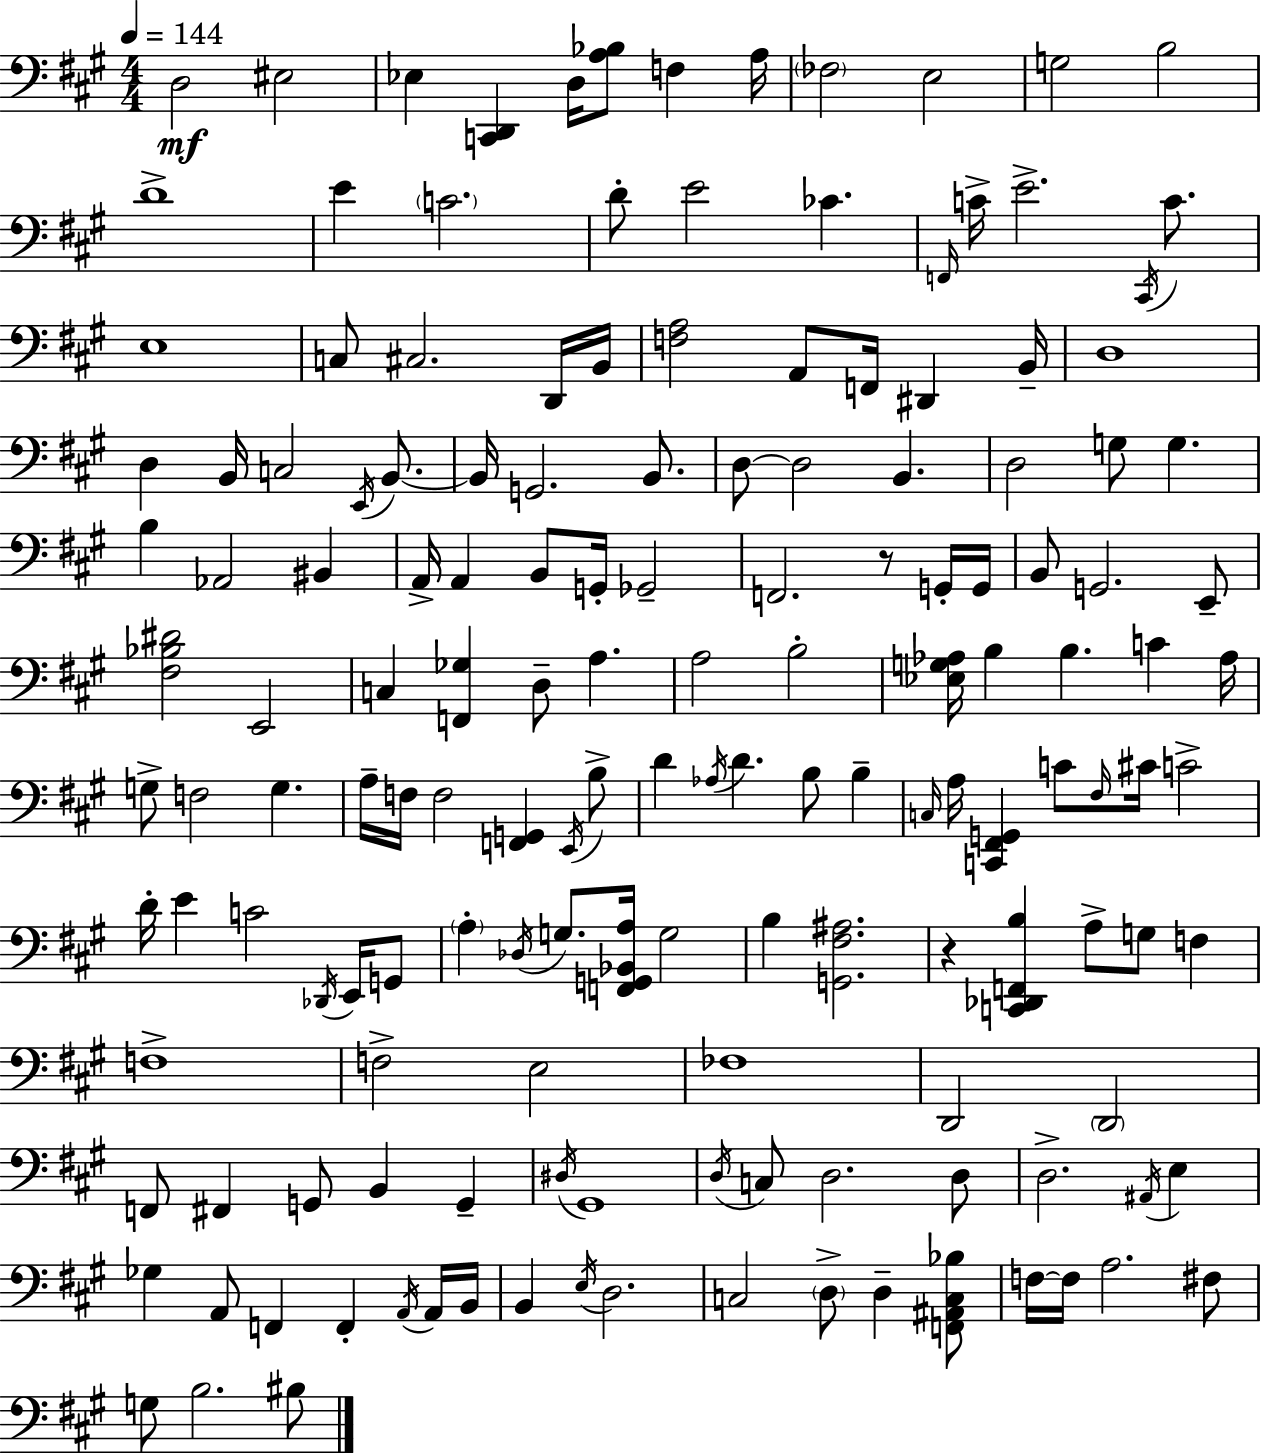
X:1
T:
M:4/4
L:1/8
Q:1/4=144
K:A clef=bass
!mf!D,4 ^E,4 | _E,2 [=C,,D,,]2 D,/2 [A,_B,] =F,2 A,/2 | _F,4 E,4 | =G,4 B,4 |
!accent!D8 | E2 =C6 | .D E4 _C3 | {=F,,/2} !accent!=C/2 !accent!E6 {/^C,,/2} =C3/2 |
E,8 | =C, ^C,6 D,,/2 B,,/2 | [=F,A,]4 A,, =F,,/2 ^D,,2 !tenuto!B,,/2 | D,8 |
D,2 B,,/2 =C,4 {/E,,/2} B,,3/2- | B,,/2 =G,,6 B,,3/2 | D,- D,4 B,,3 | D,4 =G, =G,3 |
B,2 _A,,4 ^B,,2 | !accent!A,,/2 A,,2 B,, .=G,,/2 !tenuto!_G,,4 | =F,,6 z .=G,,/2 =G,,/2 | B,, =G,,6 !tenuto!E,, |
[F,_B,^D]4 E,,4 | =C,2 [=F,,_G,]2 !tenuto!D, A,3 | A,4 .B,4 | [_E,=G,_A,]/2 B,2 B,3 =C2 _A,/2 |
!accent!=G, =F,4 =G,3 | !tenuto!A,/2 =F,/2 =F,4 [=F,,=G,,]2 {/E,,/2} !accent!B, | D2 {/_A,/2} D3 B, !tenuto!B,2 | {=C,/2} A,/2 [=C,,F,,=G,,]2 =C {F,/2} ^C/2 !accent!=C4 |
.D/2 E2 =C4 {/_D,,/2} E,,/2 =G,, | .A,2 {/_D,/2} =G,3/2 [=F,,=G,,_B,,A,]/2 =G,4 | B,2 [=G,,F,^A,]6 | z2 [=C,,_D,,=F,,B,]2 !accent!A, =G, =F,2 |
!accent!=F,8 | !accent!=F,4 E,4 | _F,8 | D,,4 D,,4 |
=F,, ^F,,2 =G,, B,,2 !tenuto!=G,,2 | {/^D,/2} G,,8 | {/D,/2} =C, D,6 D, | !accent!D,6 {/^A,,/2} E,2 |
_G,2 A,, =F,,2 .=F,,2 {/A,,/2} A,,/2 B,,/2 | B,,2 {/E,/2} D,6 | =C,4 !accent!D, !tenuto!D,2 [=F,,^A,,=C,_B,] | =F,/2- =F,/2 A,6 ^F, |
=G, B,6 ^B, |]